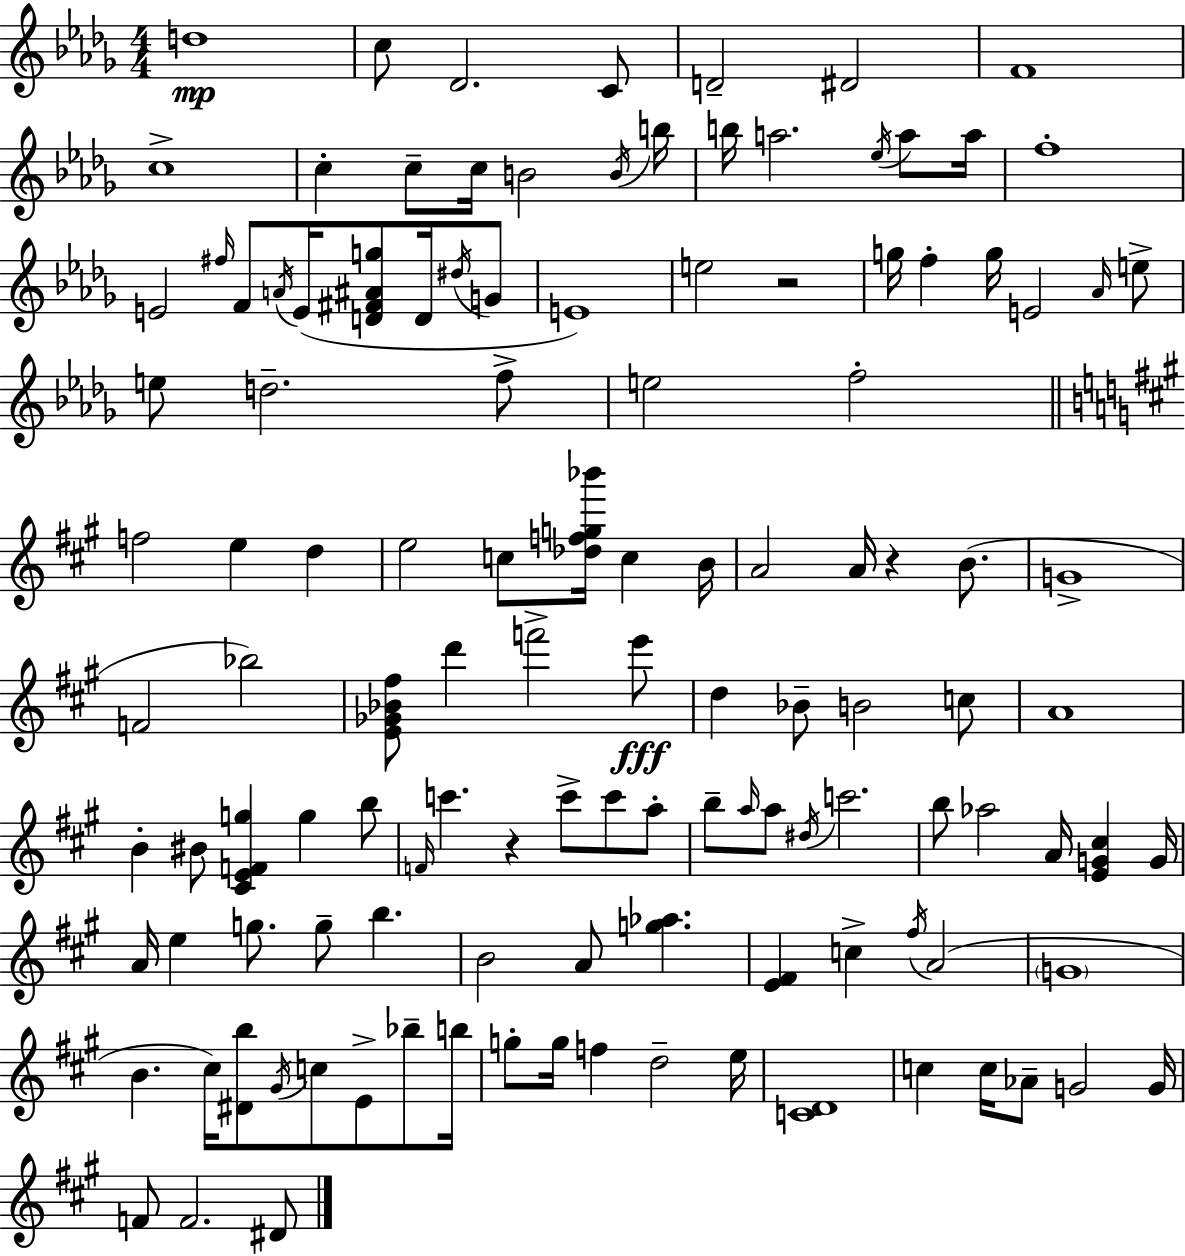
{
  \clef treble
  \numericTimeSignature
  \time 4/4
  \key bes \minor
  d''1\mp | c''8 des'2. c'8 | d'2-- dis'2 | f'1 | \break c''1-> | c''4-. c''8-- c''16 b'2 \acciaccatura { b'16 } b''16 | b''16 a''2. \acciaccatura { ees''16 } a''8 a''16 | f''1-. | \break e'2 \grace { fis''16 } f'8 \acciaccatura { a'16 } e'16( <d' fis' ais' g''>8 d'16 \acciaccatura { dis''16 } g'8 | e'1) | e''2 r2 | g''16 f''4-. g''16 e'2 \grace { aes'16 } e''8-> | \break e''8 d''2.-- f''8-> | e''2 f''2-. | \bar "||" \break \key a \major f''2 e''4 d''4 | e''2 c''8 <des'' f'' g'' bes'''>16 c''4 b'16 | a'2 a'16 r4 b'8.( | g'1-> | \break f'2 bes''2) | <e' ges' bes' fis''>8 d'''4 f'''2-> e'''8\fff | d''4 bes'8-- b'2 c''8 | a'1 | \break b'4-. bis'8 <cis' e' f' g''>4 g''4 b''8 | \grace { f'16 } c'''4. r4 c'''8-> c'''8 a''8-. | b''8-- \grace { a''16 } a''8 \acciaccatura { dis''16 } c'''2. | b''8 aes''2 a'16 <e' g' cis''>4 g'16 | \break a'16 e''4 g''8. g''8-- b''4. | b'2 a'8 <g'' aes''>4. | <e' fis'>4 c''4-> \acciaccatura { fis''16 }( a'2 | \parenthesize g'1 | \break b'4. cis''16) <dis' b''>8 \acciaccatura { gis'16 } c''8 e'8-> bes''8-- b''16 | g''8-. g''16 f''4 d''2-- e''16 | <c' d'>1 | c''4 c''16 aes'8-- g'2 g'16 | \break f'8 f'2. dis'8 | \bar "|."
}